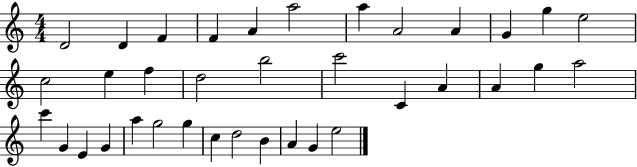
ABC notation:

X:1
T:
M:4/4
L:1/8
K:C
D4 D2 F2 | F2 A2 a4 | a2 A4 A2 | G2 g2 e4 |
c4 e2 f2 | d4 b4 | c'4 C2 A2 | A2 g2 a4 |
c'2 G2 E2 G2 | a2 g4 g2 | c2 d4 B2 | A2 G2 e4 |]